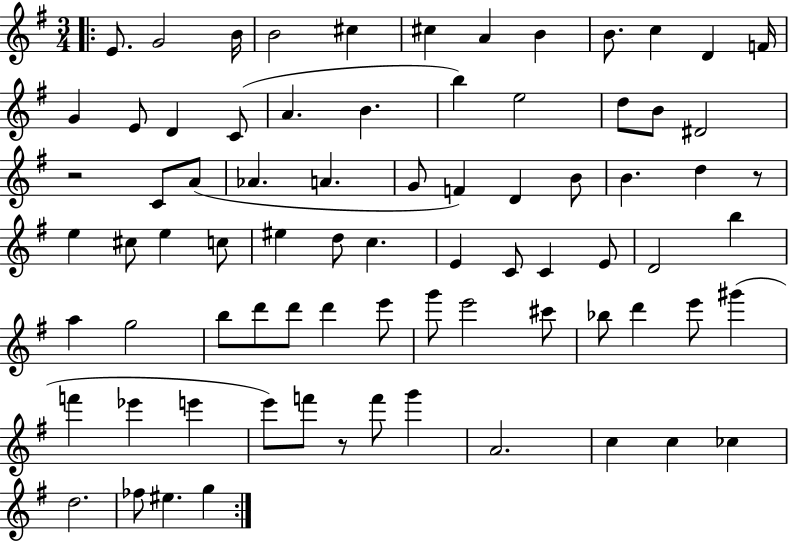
E4/e. G4/h B4/s B4/h C#5/q C#5/q A4/q B4/q B4/e. C5/q D4/q F4/s G4/q E4/e D4/q C4/e A4/q. B4/q. B5/q E5/h D5/e B4/e D#4/h R/h C4/e A4/e Ab4/q. A4/q. G4/e F4/q D4/q B4/e B4/q. D5/q R/e E5/q C#5/e E5/q C5/e E#5/q D5/e C5/q. E4/q C4/e C4/q E4/e D4/h B5/q A5/q G5/h B5/e D6/e D6/e D6/q E6/e G6/e E6/h C#6/e Bb5/e D6/q E6/e G#6/q F6/q Eb6/q E6/q E6/e F6/e R/e F6/e G6/q A4/h. C5/q C5/q Cb5/q D5/h. Fb5/e E#5/q. G5/q